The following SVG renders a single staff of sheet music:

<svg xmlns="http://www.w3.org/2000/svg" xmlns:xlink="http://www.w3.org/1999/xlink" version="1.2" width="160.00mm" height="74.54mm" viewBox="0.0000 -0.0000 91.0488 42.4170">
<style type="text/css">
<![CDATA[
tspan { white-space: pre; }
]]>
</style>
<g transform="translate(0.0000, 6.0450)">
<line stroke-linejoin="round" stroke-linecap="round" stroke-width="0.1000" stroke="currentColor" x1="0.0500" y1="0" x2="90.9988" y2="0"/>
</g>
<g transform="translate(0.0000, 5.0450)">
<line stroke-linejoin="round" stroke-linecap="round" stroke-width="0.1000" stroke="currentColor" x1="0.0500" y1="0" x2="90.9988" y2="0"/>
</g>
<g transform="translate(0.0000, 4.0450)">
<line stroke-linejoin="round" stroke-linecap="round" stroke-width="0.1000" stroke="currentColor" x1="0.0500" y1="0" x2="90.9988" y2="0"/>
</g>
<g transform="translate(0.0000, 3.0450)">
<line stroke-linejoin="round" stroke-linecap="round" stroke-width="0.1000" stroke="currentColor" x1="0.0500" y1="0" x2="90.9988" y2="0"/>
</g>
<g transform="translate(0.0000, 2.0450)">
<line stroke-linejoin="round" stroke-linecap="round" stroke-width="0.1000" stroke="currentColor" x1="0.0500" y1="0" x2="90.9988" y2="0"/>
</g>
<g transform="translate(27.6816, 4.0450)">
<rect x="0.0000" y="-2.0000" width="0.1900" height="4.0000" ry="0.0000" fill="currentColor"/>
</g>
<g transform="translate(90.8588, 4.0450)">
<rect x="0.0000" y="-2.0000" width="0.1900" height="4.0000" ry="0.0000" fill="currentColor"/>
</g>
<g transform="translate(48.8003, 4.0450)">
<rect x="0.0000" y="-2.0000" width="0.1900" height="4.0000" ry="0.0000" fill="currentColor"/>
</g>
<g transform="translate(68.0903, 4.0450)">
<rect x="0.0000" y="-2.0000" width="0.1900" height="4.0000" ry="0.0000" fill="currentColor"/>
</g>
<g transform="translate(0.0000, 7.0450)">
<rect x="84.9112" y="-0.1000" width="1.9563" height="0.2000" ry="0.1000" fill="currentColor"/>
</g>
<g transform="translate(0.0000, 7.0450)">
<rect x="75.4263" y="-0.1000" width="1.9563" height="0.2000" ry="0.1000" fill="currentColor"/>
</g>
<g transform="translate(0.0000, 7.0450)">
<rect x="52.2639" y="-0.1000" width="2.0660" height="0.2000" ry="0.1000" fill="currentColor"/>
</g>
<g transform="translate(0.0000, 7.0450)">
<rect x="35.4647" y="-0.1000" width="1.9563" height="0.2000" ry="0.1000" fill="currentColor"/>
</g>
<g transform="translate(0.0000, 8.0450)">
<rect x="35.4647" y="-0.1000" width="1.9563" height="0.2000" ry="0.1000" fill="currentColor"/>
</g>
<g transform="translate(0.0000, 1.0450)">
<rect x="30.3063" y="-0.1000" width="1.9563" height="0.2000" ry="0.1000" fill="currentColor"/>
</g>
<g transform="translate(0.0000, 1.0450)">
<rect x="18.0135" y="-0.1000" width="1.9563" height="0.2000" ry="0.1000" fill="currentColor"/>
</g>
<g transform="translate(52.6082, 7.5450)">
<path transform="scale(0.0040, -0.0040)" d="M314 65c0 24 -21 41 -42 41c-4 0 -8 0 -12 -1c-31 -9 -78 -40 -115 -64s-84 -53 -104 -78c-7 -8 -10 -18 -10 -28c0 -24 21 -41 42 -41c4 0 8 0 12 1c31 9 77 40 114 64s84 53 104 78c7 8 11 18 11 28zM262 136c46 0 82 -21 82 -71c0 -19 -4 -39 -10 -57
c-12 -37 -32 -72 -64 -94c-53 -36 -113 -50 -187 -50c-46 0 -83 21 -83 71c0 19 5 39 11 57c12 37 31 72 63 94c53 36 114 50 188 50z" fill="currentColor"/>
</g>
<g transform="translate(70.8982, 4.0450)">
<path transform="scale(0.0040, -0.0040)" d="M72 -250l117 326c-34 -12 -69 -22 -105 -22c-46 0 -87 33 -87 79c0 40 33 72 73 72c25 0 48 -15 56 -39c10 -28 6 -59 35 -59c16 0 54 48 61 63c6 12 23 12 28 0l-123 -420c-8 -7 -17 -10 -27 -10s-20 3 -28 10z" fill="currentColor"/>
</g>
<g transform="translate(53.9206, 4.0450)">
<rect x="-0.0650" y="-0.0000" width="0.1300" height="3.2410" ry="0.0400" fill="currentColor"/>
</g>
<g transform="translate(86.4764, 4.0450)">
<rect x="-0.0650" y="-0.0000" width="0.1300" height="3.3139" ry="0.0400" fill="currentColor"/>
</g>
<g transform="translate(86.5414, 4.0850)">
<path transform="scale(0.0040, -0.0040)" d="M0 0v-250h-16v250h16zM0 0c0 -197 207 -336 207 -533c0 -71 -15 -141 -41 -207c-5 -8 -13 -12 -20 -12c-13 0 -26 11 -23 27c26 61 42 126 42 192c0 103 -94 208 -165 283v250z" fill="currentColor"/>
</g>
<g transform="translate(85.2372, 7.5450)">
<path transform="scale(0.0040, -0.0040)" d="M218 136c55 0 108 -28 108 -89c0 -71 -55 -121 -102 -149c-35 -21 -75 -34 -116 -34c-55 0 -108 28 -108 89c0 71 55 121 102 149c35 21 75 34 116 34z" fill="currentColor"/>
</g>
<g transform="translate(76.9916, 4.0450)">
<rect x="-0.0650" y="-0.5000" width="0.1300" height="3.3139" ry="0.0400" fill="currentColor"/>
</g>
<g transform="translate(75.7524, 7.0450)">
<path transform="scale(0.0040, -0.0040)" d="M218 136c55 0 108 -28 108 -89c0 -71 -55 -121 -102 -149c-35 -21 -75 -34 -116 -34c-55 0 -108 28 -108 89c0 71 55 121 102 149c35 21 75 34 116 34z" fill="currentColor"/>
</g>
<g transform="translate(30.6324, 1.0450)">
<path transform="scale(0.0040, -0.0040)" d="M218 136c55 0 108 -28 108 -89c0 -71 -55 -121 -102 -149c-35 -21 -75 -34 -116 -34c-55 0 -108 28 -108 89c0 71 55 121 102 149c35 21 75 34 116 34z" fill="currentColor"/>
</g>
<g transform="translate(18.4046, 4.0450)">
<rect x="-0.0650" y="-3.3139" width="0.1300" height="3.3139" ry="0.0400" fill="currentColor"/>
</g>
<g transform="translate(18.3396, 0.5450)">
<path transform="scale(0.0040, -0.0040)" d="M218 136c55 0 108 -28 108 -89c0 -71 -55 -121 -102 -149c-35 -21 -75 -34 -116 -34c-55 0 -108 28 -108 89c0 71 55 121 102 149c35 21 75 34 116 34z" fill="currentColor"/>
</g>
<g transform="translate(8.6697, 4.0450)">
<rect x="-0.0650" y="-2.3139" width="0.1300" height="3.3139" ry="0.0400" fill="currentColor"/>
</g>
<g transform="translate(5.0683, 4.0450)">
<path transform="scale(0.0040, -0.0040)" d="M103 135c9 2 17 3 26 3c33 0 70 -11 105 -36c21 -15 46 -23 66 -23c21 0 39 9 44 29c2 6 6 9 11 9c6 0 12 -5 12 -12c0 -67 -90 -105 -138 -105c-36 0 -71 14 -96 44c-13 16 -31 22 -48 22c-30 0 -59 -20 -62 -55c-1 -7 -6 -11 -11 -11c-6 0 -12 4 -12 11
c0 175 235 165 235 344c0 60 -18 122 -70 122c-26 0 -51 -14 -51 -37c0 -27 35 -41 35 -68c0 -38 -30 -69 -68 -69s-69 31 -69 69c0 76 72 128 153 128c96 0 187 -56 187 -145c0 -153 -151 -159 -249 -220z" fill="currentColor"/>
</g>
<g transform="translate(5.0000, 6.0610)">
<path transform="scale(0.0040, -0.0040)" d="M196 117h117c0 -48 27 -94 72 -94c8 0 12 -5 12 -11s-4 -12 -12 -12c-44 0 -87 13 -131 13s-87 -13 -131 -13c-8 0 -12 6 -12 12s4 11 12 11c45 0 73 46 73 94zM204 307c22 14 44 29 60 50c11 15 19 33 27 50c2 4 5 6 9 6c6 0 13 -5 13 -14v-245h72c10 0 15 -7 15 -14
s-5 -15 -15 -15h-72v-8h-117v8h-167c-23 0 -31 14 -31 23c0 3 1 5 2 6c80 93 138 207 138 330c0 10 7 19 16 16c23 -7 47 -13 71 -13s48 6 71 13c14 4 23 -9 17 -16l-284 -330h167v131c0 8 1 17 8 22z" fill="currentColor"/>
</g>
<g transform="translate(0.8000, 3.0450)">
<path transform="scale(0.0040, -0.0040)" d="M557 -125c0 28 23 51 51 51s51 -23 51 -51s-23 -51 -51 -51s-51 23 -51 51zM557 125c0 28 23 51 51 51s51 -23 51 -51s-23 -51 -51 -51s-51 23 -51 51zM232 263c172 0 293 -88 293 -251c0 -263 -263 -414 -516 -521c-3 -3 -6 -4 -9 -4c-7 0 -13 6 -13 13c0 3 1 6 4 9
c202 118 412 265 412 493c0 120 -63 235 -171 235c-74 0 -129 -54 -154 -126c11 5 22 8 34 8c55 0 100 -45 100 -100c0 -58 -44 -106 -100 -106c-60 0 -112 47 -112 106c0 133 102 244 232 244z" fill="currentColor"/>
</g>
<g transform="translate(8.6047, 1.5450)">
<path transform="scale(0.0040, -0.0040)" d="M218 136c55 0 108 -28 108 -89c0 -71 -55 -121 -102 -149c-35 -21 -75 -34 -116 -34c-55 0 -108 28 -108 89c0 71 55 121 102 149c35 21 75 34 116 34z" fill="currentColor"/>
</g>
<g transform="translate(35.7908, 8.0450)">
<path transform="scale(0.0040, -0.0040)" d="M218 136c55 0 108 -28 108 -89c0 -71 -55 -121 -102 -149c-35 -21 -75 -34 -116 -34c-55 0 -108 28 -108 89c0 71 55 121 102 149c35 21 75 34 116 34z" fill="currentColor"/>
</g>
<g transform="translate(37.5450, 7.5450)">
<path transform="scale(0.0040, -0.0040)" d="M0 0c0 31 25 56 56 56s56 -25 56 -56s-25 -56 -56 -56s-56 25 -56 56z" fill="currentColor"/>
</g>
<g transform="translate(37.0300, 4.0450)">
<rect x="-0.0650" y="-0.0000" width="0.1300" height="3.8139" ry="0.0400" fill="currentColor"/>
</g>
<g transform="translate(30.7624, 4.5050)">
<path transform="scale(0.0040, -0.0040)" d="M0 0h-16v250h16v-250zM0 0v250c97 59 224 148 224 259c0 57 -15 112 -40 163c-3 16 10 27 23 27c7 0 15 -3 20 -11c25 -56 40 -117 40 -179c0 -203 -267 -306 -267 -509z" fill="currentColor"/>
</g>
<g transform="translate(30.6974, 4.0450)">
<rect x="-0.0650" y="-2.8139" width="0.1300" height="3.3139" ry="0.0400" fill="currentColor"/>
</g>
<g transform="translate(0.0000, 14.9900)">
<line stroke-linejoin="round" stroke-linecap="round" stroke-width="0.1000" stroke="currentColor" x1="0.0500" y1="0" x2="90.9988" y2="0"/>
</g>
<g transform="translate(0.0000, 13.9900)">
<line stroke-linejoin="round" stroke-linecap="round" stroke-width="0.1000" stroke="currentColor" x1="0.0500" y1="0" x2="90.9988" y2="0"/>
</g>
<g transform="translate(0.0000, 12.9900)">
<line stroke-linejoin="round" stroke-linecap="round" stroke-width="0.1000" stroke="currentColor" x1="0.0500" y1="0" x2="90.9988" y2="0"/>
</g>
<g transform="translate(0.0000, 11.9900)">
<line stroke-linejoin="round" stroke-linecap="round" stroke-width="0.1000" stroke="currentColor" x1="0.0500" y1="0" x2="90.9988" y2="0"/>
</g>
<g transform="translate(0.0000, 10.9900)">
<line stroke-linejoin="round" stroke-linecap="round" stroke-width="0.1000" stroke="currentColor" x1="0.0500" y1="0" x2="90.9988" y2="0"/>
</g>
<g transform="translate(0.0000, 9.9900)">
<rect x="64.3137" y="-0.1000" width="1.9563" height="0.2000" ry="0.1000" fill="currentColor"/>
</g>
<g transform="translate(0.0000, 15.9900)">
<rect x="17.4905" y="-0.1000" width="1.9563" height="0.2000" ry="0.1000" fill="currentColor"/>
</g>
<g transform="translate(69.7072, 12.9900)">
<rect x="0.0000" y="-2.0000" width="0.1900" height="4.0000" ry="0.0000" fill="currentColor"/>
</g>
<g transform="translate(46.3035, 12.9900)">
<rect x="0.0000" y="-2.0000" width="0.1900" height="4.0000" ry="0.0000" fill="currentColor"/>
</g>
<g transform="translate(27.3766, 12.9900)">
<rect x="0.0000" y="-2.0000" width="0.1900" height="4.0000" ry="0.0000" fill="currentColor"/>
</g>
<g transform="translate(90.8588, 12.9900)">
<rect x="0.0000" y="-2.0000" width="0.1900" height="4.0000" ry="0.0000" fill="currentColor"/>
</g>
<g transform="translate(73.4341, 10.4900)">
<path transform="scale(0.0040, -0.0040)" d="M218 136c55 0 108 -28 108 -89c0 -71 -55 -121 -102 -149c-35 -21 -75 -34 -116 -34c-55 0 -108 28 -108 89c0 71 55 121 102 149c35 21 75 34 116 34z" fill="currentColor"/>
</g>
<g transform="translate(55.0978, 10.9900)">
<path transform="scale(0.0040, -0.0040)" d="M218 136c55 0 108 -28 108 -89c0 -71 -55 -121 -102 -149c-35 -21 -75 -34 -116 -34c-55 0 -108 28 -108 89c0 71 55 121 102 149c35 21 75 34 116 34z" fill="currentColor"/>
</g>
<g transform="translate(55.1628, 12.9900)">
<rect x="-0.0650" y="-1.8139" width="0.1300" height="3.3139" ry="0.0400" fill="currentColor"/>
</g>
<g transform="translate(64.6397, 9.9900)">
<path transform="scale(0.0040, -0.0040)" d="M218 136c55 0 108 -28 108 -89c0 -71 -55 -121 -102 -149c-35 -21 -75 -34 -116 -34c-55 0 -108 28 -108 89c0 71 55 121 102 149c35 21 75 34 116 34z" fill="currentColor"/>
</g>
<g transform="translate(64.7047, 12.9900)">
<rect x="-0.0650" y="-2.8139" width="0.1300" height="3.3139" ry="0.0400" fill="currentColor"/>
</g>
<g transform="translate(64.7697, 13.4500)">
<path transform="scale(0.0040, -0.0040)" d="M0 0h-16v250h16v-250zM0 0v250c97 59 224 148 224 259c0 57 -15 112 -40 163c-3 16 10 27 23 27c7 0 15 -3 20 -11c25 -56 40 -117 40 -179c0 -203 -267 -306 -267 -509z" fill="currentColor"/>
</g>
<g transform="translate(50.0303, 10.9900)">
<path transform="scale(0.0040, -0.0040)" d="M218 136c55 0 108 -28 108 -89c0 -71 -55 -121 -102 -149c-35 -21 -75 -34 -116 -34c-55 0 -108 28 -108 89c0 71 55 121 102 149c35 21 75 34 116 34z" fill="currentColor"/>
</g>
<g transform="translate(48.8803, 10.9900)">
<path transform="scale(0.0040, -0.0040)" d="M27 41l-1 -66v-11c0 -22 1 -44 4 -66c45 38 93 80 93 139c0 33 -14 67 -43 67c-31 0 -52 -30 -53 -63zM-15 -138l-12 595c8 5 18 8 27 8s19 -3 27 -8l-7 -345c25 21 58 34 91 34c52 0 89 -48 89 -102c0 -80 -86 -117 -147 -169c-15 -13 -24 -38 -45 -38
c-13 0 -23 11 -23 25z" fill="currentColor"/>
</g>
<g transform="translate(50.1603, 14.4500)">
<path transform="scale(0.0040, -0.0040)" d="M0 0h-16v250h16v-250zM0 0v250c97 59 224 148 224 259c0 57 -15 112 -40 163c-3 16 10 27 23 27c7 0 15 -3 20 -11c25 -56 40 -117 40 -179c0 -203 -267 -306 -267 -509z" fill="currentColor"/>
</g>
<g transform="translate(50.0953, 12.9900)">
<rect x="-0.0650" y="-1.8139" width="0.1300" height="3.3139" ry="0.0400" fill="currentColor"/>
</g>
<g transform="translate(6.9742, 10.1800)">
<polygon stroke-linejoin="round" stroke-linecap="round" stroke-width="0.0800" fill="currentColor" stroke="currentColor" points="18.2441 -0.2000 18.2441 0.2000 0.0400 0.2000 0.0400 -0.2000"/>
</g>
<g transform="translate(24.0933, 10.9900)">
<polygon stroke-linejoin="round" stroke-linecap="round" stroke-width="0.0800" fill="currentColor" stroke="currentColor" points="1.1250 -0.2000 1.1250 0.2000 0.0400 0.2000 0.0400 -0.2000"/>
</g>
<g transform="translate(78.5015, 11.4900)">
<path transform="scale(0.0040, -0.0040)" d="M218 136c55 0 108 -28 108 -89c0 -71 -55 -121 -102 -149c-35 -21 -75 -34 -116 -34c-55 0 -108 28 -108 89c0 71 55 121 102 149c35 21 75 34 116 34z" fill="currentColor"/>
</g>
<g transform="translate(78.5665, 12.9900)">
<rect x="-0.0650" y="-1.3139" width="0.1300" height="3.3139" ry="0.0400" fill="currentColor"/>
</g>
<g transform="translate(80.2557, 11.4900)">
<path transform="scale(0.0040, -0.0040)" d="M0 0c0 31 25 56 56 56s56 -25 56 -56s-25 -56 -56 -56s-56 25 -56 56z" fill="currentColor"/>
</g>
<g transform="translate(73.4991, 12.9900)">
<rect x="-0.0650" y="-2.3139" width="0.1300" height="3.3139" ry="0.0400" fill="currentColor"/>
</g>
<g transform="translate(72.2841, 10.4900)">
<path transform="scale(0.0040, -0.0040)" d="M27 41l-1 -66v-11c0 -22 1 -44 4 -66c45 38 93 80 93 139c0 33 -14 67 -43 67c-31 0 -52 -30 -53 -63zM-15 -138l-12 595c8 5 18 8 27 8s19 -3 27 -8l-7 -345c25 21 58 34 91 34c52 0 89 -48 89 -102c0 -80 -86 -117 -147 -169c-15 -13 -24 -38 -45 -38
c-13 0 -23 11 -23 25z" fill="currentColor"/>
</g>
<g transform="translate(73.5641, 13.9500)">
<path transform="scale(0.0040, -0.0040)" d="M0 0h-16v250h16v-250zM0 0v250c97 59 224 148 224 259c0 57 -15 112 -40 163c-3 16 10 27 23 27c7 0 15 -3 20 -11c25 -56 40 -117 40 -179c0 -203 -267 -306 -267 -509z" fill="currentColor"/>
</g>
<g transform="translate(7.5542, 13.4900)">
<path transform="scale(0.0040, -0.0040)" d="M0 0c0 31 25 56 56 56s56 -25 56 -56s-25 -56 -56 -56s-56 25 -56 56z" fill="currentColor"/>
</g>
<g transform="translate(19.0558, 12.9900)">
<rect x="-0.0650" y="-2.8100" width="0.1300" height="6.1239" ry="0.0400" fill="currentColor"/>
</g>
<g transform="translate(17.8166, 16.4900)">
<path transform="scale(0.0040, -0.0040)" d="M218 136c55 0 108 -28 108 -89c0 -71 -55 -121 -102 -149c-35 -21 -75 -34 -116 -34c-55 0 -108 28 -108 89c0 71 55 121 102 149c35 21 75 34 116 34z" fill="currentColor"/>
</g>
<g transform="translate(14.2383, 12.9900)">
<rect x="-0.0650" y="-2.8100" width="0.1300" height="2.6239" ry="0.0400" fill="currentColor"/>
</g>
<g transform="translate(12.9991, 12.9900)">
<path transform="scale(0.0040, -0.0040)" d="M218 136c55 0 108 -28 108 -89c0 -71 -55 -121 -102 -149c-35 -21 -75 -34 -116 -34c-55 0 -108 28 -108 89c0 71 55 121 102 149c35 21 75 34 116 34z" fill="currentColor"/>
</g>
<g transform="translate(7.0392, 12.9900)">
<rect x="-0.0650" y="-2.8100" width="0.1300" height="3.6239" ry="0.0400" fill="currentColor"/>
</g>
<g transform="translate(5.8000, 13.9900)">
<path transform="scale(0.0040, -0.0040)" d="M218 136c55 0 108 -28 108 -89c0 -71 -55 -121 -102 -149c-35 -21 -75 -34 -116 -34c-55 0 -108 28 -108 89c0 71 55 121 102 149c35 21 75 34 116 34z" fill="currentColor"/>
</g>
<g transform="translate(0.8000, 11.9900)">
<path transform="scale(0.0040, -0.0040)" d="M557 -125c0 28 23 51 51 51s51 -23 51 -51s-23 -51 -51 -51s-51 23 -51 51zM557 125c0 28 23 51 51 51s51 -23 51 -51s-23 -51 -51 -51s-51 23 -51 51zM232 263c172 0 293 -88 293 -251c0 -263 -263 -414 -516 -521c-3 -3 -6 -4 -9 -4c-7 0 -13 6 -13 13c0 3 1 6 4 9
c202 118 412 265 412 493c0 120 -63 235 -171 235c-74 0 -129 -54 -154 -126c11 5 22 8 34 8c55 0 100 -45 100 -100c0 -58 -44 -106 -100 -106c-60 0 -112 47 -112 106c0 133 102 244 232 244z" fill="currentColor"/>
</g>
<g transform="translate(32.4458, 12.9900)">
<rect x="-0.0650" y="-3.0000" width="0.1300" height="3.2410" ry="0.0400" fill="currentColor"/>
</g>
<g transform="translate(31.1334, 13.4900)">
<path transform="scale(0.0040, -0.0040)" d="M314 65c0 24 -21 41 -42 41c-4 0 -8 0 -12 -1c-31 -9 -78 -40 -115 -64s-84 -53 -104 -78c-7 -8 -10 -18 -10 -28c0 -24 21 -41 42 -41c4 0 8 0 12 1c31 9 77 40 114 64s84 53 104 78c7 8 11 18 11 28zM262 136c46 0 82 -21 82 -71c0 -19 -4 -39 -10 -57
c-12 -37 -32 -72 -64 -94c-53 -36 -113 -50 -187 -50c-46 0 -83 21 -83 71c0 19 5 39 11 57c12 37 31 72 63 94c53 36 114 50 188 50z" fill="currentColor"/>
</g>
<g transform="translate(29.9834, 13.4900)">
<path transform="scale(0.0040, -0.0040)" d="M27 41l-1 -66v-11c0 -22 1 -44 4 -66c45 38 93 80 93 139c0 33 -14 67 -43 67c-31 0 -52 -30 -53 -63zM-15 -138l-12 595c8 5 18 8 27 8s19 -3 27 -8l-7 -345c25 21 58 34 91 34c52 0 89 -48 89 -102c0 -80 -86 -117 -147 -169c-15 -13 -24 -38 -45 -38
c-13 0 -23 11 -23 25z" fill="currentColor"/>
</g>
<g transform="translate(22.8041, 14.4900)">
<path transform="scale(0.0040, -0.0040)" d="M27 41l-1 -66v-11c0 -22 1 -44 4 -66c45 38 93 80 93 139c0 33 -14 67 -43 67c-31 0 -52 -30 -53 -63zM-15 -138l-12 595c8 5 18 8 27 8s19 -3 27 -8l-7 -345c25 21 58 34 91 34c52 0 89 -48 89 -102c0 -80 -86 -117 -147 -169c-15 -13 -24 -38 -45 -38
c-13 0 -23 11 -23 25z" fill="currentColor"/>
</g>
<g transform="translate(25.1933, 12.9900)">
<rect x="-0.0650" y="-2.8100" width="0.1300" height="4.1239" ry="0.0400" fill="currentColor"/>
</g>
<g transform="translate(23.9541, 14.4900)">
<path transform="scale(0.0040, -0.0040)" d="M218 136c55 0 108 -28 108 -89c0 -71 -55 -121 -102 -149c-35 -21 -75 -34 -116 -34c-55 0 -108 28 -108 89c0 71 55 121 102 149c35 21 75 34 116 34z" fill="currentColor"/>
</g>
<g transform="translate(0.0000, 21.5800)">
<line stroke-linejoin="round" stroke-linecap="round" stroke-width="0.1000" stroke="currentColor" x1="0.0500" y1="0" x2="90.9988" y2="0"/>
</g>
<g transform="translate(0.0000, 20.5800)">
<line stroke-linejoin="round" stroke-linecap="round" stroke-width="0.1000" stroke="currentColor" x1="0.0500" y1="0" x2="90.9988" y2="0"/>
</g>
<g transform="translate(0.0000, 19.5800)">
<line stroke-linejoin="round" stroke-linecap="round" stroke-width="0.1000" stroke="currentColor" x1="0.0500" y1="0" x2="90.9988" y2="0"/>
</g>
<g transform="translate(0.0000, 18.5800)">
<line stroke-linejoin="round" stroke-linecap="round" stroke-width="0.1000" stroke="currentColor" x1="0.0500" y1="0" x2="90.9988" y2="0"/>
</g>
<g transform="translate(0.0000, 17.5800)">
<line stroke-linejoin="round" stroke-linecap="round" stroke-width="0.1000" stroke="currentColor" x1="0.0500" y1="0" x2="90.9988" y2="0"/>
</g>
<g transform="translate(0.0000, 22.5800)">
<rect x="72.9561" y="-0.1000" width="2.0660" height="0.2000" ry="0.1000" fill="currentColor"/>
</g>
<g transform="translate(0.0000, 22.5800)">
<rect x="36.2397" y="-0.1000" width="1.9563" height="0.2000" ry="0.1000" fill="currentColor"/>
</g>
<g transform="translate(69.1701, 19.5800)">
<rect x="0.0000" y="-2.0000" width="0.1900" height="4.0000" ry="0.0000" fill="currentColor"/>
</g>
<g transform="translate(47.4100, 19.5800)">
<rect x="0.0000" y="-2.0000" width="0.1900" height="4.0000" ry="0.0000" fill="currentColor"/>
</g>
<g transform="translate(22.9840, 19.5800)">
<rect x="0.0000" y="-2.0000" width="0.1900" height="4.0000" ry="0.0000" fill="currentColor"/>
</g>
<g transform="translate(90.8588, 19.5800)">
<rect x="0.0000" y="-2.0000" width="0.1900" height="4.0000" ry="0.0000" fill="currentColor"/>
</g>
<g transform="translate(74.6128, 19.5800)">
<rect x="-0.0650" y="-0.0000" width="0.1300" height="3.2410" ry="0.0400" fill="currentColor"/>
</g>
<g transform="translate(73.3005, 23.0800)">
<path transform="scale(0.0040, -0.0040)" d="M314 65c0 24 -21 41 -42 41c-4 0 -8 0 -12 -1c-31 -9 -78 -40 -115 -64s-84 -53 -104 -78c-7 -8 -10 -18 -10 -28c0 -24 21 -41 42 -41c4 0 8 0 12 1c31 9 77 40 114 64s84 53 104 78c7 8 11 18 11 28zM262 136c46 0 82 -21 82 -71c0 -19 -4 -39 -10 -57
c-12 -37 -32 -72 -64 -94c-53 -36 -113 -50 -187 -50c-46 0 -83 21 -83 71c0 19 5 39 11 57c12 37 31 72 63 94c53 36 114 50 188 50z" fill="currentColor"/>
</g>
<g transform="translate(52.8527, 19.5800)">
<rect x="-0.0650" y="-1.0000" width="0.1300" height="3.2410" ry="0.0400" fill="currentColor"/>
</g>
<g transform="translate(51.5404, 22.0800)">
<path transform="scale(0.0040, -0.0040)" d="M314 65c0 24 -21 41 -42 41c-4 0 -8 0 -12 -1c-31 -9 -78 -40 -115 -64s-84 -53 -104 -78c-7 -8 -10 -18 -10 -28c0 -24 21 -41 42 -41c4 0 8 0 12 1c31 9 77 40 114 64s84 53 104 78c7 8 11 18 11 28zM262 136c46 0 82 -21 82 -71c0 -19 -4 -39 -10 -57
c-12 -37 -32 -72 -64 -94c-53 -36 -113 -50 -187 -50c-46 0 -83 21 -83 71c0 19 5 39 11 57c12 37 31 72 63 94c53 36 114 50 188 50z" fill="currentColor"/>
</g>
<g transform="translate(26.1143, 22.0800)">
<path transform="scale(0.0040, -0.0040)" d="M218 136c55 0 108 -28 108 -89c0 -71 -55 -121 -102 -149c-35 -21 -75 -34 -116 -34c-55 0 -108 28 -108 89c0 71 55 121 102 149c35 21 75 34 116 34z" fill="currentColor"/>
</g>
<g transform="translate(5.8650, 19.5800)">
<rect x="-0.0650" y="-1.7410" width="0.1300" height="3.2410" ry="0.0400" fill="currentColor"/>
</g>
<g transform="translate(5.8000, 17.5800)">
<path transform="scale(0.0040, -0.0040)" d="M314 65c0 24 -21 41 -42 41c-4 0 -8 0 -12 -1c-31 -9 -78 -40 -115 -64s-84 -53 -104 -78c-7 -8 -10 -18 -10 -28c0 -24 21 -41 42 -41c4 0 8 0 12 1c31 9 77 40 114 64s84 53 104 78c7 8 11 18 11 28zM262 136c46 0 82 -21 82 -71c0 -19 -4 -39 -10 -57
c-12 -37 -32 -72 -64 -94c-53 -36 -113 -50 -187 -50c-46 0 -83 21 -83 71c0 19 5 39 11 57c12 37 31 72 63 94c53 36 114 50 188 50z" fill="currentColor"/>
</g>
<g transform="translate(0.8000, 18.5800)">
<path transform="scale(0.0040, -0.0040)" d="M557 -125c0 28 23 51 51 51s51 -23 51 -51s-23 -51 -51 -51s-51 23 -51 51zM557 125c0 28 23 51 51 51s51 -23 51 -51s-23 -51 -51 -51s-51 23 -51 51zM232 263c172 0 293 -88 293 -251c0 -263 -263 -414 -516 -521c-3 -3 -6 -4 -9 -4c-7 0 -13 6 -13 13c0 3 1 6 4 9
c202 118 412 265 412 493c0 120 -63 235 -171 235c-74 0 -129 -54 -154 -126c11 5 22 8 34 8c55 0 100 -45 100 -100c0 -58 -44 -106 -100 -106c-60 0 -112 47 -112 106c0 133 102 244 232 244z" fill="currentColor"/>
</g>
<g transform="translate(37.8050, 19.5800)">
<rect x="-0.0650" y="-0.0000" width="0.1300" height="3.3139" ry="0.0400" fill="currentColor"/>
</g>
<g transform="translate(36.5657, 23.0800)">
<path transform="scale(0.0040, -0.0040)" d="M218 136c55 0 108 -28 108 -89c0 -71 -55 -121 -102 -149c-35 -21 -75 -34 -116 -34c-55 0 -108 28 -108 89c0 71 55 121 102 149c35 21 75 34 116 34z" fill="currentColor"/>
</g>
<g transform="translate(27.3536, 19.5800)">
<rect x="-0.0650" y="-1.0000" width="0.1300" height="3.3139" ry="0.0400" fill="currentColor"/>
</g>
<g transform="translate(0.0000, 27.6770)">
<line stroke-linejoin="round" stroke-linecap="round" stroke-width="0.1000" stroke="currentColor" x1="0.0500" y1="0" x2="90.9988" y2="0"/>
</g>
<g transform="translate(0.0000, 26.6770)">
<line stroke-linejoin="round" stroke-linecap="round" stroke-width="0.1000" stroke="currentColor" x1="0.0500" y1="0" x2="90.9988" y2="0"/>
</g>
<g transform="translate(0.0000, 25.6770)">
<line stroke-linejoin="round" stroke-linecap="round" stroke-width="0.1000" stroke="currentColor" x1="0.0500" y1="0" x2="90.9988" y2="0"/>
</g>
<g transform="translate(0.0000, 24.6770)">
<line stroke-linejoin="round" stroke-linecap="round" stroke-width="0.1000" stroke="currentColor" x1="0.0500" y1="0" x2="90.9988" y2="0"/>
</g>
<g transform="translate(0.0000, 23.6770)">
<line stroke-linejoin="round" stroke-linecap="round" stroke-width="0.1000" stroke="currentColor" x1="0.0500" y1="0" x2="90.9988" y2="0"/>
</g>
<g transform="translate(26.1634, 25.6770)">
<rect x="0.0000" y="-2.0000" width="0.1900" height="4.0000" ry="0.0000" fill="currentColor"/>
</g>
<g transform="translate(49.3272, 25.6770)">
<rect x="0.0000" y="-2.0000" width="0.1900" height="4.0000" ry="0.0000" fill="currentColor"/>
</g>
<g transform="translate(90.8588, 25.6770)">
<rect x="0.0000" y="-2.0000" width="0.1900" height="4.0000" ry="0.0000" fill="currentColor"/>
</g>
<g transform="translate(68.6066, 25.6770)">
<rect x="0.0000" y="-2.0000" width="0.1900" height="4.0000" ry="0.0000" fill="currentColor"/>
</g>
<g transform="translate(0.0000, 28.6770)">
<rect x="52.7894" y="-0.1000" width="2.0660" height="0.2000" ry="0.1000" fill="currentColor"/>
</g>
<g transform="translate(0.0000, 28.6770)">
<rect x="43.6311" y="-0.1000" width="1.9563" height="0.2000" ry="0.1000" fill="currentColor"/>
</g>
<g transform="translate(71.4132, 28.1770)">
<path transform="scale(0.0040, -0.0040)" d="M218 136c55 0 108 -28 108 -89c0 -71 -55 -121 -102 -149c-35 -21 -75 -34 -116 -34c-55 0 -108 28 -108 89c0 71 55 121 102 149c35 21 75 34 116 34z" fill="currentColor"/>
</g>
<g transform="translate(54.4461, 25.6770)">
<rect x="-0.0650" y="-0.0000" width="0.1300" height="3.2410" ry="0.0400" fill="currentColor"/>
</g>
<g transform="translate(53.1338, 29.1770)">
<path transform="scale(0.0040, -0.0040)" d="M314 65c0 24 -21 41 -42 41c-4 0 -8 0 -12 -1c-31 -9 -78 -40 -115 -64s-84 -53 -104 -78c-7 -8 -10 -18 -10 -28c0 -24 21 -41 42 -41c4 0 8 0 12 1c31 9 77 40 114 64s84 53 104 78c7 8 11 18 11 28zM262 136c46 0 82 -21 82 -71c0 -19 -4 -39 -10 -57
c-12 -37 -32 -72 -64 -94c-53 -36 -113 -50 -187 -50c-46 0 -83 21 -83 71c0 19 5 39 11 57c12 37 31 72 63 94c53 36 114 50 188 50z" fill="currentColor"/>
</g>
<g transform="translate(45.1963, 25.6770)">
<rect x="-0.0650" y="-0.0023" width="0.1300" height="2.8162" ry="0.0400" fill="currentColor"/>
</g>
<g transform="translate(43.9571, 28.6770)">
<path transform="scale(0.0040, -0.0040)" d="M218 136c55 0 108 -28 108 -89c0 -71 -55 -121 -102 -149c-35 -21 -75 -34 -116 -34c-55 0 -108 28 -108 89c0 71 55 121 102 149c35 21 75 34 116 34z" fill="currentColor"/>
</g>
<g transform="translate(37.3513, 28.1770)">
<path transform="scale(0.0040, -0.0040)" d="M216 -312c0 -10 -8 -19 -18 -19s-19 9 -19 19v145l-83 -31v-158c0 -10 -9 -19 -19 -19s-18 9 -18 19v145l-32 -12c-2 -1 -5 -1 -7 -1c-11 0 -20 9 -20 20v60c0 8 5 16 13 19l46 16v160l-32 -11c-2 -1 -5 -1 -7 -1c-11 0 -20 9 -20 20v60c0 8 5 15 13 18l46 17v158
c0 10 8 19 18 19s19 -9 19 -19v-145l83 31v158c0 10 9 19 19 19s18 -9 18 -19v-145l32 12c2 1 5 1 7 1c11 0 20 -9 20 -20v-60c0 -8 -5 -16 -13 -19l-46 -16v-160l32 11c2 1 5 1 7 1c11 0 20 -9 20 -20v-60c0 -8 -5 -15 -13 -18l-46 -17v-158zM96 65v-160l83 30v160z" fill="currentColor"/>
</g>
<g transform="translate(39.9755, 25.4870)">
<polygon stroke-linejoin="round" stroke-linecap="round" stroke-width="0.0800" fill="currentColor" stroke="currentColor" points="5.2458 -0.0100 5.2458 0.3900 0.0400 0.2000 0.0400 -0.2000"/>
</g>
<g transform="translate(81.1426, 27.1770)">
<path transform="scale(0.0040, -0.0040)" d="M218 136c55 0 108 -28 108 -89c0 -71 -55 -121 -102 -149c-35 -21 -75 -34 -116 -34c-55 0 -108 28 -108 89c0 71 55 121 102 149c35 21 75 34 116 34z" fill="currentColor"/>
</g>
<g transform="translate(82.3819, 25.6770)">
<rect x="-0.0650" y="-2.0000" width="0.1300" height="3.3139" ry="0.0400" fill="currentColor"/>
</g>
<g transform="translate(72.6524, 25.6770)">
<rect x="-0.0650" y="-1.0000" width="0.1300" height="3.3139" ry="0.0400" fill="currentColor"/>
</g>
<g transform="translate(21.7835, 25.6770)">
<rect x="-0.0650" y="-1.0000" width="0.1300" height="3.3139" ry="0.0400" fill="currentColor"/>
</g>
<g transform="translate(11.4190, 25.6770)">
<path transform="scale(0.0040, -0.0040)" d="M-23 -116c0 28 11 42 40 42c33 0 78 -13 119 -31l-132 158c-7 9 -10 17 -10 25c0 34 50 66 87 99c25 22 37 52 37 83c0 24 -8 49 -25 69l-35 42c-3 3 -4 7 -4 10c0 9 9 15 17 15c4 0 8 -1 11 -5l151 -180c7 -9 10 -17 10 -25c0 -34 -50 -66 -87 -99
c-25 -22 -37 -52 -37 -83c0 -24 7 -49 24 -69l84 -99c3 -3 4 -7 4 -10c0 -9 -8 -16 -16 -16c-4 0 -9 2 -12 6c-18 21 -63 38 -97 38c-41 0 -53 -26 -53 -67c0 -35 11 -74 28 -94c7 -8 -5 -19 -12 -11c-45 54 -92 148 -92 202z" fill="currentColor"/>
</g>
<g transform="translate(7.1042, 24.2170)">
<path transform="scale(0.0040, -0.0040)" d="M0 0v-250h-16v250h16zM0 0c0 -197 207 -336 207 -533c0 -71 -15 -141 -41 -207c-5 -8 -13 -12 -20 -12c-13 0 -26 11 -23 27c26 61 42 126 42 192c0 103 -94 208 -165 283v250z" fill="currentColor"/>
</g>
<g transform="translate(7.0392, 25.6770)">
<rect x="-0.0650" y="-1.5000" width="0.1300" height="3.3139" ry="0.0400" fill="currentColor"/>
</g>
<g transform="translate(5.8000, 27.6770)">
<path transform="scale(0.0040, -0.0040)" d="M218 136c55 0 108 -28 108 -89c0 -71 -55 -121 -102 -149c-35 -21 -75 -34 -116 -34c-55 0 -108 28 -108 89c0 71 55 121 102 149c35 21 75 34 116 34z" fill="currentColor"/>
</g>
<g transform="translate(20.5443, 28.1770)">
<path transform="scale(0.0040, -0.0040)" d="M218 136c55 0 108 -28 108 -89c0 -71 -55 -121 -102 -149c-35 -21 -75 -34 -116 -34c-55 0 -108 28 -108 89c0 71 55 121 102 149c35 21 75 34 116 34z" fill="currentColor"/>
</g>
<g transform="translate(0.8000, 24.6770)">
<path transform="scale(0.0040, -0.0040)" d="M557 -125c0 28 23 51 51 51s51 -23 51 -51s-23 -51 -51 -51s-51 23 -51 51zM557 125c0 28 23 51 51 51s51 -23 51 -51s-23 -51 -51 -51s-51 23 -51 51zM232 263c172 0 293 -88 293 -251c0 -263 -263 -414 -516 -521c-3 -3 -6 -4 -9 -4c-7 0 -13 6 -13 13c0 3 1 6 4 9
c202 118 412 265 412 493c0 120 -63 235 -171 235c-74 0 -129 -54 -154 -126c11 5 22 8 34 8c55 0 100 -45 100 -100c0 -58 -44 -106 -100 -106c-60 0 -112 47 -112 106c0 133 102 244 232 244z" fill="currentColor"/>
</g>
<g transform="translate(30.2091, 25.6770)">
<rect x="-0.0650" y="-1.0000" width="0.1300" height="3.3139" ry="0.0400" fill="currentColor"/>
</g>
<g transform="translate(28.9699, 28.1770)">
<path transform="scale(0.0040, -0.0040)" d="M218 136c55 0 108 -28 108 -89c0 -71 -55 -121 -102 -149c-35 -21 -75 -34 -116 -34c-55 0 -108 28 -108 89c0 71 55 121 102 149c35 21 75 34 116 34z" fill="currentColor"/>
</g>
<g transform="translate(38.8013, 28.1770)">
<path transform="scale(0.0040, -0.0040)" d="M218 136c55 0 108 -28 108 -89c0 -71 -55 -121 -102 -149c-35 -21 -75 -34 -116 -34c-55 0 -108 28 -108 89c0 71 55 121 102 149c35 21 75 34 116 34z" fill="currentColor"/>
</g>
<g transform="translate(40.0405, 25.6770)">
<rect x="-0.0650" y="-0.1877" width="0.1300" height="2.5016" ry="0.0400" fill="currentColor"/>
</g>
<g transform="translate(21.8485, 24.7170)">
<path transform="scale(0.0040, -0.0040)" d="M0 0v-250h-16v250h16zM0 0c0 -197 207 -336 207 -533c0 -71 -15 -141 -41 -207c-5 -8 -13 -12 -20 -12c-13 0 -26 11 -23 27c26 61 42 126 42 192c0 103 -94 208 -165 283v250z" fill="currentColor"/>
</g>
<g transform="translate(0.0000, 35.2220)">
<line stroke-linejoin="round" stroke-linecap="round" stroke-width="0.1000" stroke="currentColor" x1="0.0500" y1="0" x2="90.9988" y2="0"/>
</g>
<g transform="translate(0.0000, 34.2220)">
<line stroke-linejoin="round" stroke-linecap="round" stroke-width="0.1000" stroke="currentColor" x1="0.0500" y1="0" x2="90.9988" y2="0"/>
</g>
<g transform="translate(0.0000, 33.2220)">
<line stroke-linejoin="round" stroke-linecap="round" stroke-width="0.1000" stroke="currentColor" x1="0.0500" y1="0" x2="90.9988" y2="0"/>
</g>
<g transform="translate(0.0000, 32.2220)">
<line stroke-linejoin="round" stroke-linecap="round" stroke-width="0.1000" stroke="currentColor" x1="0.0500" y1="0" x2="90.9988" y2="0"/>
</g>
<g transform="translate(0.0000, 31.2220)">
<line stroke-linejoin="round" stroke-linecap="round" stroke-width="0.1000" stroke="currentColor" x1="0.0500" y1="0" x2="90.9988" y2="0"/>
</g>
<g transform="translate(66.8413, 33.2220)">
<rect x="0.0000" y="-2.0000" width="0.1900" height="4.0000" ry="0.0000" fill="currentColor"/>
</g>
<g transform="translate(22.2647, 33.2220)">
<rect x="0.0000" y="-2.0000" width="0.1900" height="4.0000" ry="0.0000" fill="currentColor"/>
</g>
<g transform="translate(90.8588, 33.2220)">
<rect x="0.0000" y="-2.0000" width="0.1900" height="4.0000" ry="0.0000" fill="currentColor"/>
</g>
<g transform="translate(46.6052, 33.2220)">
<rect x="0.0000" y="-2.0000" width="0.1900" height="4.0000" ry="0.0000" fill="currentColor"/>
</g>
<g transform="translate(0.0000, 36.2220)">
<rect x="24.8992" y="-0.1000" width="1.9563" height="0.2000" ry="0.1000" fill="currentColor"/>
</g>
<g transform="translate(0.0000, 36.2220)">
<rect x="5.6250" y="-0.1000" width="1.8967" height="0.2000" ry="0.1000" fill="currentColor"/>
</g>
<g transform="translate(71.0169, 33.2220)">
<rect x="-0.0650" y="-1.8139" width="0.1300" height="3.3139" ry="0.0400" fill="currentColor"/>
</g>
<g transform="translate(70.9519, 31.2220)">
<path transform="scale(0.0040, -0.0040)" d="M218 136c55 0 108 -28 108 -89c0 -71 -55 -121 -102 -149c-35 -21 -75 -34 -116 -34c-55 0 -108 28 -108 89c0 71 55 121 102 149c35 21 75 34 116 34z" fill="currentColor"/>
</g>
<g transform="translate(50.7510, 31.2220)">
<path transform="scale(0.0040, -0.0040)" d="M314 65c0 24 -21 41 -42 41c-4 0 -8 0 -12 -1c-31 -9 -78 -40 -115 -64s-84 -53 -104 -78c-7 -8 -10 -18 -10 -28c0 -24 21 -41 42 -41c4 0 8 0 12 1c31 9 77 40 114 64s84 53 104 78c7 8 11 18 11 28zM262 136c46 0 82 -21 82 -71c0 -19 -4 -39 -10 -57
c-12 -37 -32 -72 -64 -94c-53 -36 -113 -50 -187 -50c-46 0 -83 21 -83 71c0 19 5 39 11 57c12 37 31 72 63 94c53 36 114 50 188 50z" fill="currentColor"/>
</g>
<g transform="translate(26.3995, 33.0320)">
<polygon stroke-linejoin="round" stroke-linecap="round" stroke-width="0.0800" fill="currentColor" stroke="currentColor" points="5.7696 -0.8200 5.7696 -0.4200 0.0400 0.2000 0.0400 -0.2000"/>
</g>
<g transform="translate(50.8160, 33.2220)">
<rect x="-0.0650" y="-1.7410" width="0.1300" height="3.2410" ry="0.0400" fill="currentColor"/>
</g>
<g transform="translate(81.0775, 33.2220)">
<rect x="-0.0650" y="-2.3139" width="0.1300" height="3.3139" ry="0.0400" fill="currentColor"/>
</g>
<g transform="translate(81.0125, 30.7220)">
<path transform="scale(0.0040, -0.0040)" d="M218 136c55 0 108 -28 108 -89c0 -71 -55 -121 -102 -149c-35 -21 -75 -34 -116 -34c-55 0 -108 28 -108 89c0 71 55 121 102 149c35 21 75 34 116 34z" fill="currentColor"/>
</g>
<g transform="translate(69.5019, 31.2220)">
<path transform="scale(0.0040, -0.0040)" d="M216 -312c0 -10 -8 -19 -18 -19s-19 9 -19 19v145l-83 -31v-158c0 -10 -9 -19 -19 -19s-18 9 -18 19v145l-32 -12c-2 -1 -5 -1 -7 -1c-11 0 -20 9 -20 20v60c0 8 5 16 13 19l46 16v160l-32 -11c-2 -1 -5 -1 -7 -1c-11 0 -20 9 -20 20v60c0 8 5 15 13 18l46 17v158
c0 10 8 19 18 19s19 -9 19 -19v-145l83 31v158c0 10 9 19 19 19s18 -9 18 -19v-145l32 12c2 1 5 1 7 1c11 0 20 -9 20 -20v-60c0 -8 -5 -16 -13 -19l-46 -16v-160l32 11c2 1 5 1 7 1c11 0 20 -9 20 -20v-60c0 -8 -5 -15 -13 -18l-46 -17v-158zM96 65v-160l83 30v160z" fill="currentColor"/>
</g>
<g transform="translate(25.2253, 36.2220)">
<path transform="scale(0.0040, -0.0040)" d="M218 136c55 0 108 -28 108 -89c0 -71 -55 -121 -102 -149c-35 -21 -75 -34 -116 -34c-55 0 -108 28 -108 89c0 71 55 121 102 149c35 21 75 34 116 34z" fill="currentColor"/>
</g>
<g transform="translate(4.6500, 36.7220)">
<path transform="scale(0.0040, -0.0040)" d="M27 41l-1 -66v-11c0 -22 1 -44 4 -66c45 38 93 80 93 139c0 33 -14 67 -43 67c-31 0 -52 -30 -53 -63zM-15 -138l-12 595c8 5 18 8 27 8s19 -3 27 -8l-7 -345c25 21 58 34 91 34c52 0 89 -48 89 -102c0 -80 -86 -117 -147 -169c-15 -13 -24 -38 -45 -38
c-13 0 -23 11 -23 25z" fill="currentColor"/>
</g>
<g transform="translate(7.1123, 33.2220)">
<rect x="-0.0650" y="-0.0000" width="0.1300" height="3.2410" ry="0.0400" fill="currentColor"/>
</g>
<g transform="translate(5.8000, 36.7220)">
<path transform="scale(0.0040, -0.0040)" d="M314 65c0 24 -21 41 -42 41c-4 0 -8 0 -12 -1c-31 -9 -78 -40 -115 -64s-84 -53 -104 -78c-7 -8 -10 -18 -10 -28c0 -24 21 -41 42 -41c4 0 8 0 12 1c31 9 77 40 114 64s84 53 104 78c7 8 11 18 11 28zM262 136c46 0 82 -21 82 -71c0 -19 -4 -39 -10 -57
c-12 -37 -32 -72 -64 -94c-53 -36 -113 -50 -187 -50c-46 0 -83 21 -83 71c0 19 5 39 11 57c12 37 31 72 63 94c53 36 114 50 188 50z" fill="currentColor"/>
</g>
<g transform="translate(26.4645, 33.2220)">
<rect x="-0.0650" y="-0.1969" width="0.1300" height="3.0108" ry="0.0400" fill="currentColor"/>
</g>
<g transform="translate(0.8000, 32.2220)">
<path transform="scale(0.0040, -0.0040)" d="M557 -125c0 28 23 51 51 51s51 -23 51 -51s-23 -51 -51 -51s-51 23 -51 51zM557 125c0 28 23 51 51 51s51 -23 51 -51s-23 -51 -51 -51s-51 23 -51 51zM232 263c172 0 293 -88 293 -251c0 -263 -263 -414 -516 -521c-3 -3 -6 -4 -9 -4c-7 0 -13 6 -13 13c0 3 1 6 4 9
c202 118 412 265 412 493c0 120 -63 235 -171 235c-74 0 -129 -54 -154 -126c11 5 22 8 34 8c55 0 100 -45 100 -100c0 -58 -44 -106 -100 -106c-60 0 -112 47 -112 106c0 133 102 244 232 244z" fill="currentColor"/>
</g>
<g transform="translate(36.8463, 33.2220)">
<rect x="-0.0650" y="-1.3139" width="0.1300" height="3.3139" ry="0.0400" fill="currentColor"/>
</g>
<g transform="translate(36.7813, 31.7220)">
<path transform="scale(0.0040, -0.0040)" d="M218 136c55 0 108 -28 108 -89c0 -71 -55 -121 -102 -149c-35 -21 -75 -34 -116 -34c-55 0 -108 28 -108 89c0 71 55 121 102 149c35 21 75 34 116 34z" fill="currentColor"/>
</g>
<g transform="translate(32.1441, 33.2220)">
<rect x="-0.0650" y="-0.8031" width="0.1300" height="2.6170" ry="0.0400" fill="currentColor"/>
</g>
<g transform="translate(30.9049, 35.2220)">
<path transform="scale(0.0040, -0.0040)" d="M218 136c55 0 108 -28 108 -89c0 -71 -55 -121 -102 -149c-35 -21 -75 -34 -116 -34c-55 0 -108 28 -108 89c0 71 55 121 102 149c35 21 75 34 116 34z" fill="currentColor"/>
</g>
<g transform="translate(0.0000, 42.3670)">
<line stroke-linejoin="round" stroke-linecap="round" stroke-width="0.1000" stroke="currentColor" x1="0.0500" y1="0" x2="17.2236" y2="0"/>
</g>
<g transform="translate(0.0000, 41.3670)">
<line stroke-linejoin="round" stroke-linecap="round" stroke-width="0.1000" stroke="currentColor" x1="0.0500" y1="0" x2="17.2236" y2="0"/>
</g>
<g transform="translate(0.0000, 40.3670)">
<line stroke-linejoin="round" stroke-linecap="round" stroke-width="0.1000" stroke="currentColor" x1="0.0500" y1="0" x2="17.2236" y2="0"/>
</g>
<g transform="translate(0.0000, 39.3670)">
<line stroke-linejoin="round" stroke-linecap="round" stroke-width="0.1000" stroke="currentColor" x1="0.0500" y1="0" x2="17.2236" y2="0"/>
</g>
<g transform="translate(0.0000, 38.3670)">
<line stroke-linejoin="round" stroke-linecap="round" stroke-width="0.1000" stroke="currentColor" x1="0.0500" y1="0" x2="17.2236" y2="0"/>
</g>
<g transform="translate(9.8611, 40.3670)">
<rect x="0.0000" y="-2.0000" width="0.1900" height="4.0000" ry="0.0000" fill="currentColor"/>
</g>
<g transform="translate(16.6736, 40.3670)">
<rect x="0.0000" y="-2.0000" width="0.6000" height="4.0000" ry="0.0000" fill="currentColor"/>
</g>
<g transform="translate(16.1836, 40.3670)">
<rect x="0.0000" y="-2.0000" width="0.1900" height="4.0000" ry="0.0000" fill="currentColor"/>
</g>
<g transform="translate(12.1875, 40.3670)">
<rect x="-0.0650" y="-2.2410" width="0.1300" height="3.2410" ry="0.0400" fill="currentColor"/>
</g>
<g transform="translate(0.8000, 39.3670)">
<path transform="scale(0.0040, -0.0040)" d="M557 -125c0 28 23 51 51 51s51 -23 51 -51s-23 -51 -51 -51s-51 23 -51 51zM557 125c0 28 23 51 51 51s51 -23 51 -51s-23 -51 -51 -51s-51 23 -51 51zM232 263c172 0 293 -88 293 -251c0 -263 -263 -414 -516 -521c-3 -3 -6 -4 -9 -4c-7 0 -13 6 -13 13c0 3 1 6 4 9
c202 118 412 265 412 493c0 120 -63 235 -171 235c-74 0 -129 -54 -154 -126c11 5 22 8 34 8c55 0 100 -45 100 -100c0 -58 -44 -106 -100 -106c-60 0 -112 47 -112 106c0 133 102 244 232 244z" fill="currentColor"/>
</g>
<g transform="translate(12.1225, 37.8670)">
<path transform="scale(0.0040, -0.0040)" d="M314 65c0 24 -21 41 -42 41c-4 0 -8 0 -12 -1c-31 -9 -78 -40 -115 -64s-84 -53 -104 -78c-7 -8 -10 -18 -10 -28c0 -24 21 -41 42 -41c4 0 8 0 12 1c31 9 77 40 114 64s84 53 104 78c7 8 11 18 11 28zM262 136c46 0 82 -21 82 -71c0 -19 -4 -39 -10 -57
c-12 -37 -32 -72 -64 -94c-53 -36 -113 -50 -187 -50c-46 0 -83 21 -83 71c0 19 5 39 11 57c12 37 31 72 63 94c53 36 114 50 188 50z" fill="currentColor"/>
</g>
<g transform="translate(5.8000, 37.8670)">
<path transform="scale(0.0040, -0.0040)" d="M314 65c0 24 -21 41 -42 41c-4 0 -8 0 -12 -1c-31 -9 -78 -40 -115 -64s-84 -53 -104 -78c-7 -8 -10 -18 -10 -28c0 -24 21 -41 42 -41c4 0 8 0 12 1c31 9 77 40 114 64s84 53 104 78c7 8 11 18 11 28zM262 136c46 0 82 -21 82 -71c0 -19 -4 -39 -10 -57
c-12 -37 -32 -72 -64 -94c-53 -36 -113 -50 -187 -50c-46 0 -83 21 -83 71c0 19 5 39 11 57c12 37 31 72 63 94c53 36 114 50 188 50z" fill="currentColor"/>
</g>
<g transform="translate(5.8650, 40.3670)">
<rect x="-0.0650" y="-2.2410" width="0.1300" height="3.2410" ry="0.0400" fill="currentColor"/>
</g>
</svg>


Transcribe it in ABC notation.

X:1
T:
M:2/4
L:1/8
K:C clef=bass
B,2 D2 | C C,,3 | D,,4 | z E,,2 D,, |
B,,3/2 D, D,, _A,,/2 | _C,4 | _A, _A,2 C | _B, G,3 |
A,4 | F,,2 D,,2 | F,,4 | D,,4 |
G,, z2 F,, | F,,2 ^F,, E,, | D,,4 | F,,2 A,,2 |
_D,,4 | E,, G,, G,2 | A,4 | ^A,2 B,2 |
B,4 | B,4 |]